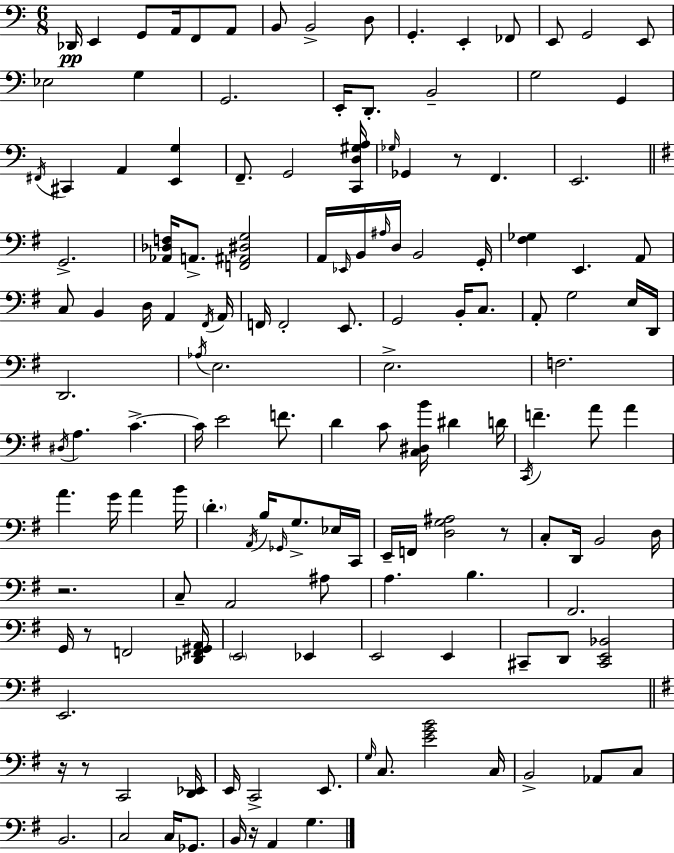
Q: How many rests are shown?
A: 7